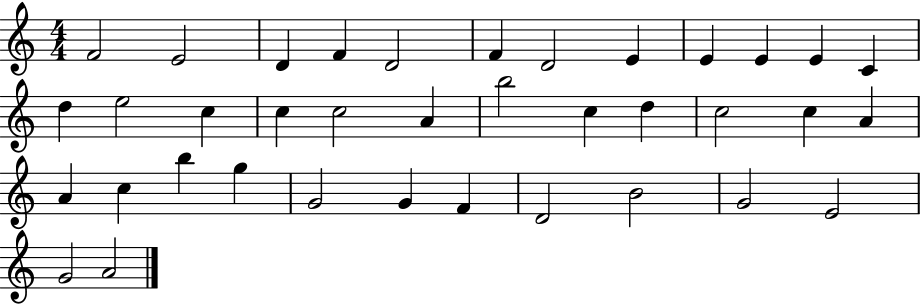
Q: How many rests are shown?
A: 0